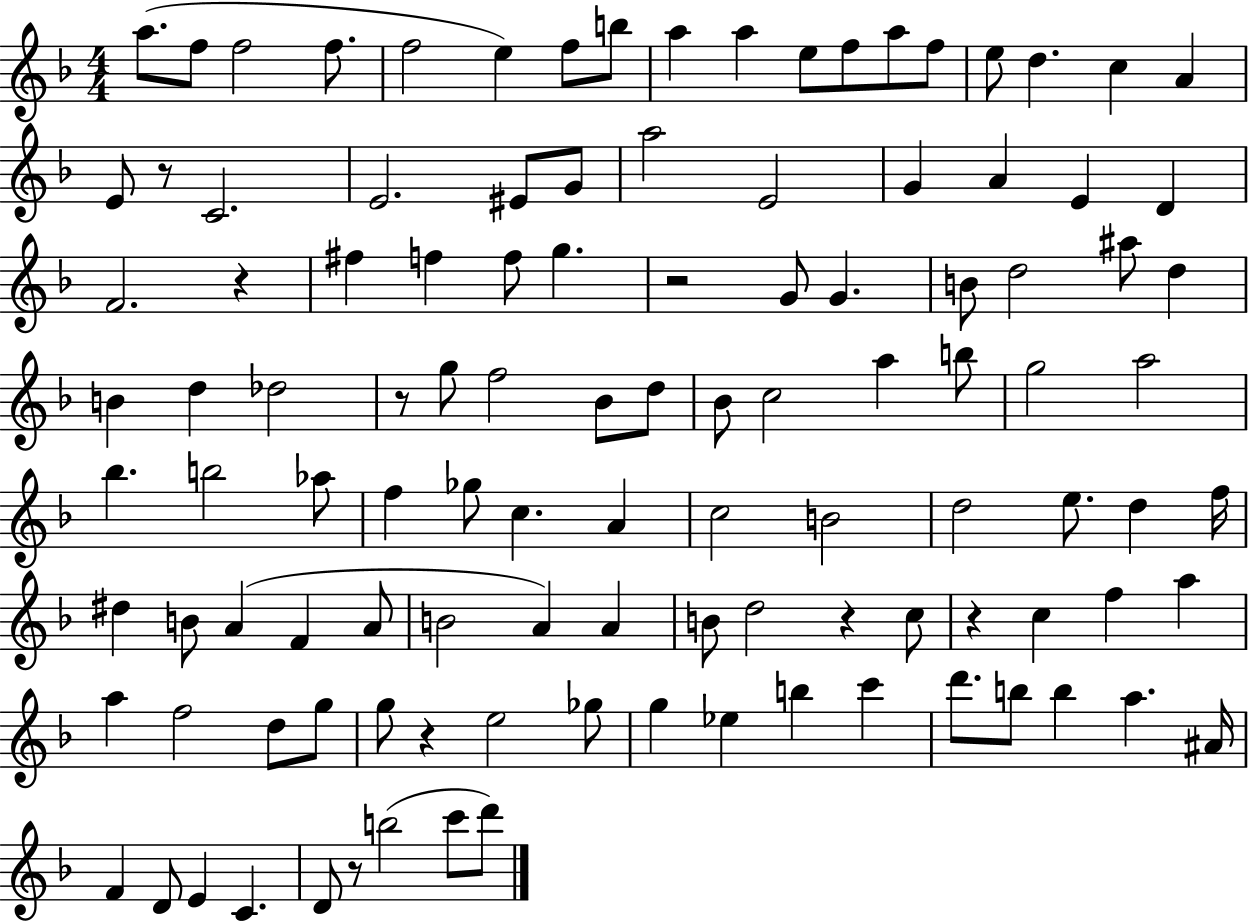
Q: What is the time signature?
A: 4/4